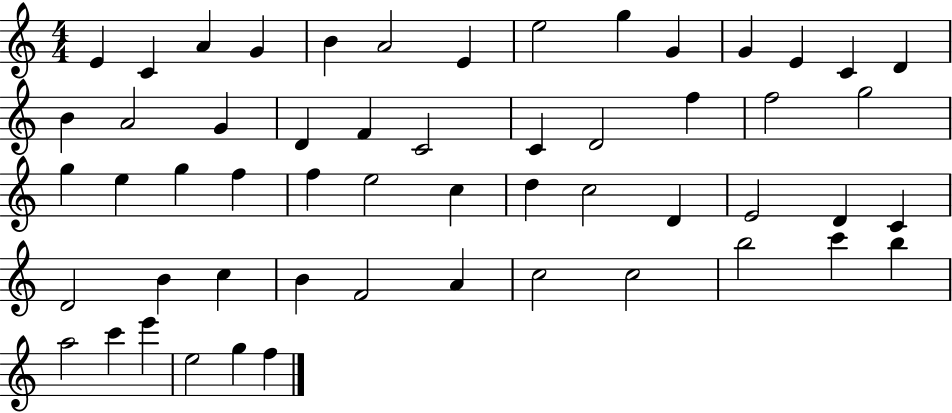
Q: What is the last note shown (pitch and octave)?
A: F5